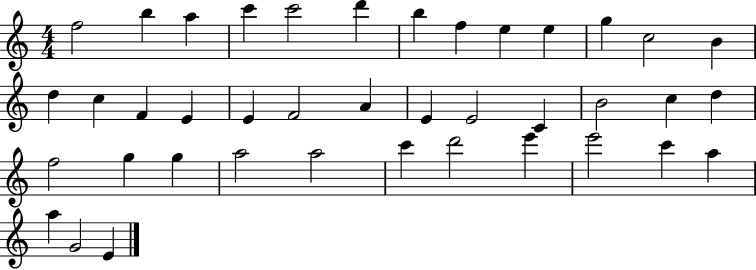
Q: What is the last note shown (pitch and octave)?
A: E4